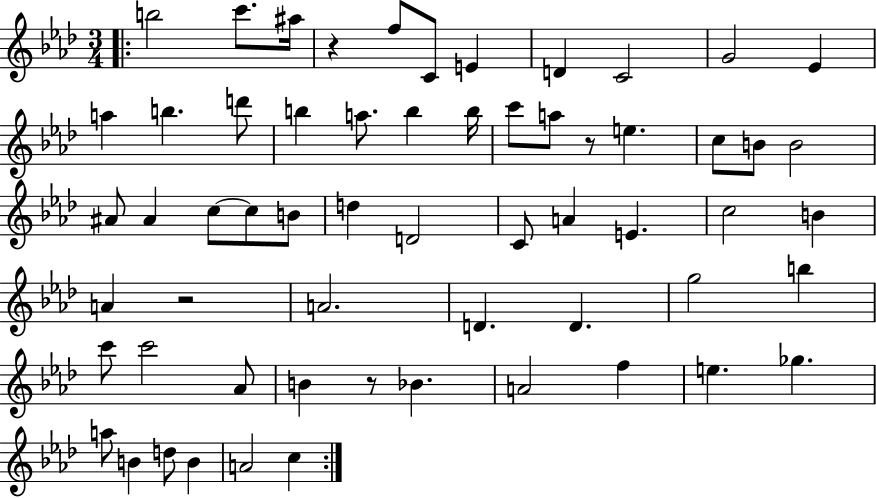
X:1
T:
M:3/4
L:1/8
K:Ab
|: =b4 c'3/2 ^a/2 | z2 f C =E2 | =D2 C4 | G4 E2 |
=a2 =b3 =d' | =b2 =a3/2 =b2 =b/2 | c' =a z =e3 | c =B =B4 |
^A ^A2 c- c =B | =d2 =D4 | C =A2 =E3 | c4 =B2 |
=A2 z4 | =A6 | =D3 =D3 | g4 =b2 |
c' c'4 A | =B2 z _B3 | =A4 f2 | =e3 _g3 |
=a =B2 =d =B2 | =A4 c2 :|